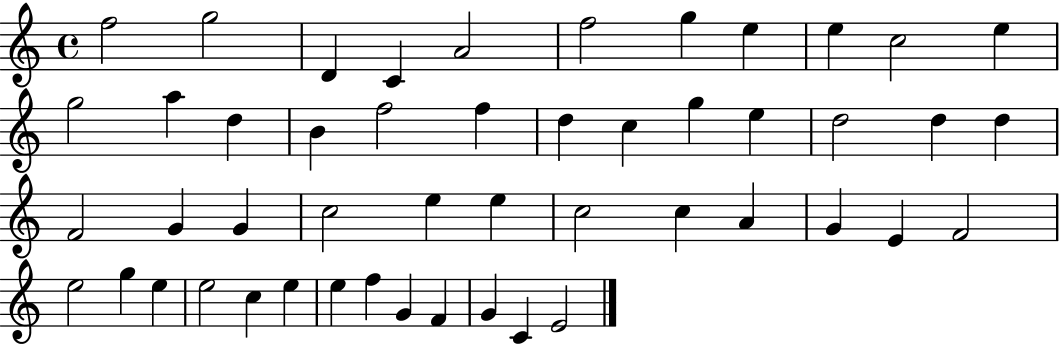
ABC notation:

X:1
T:
M:C
L:1/8
K:C
f4 g4 | D2 C2 A4 | f4 g2 e2 | e2 c4 e2 |
g4 a2 d2 | B2 f4 f2 | d2 c2 g2 e2 | d4 d2 d2 |
F4 G2 G2 | c4 e2 e2 | c4 c2 A2 | G2 E2 F4 |
e4 g2 e2 | e4 c2 e2 | e2 f2 G2 F2 | G2 C2 E4 |]